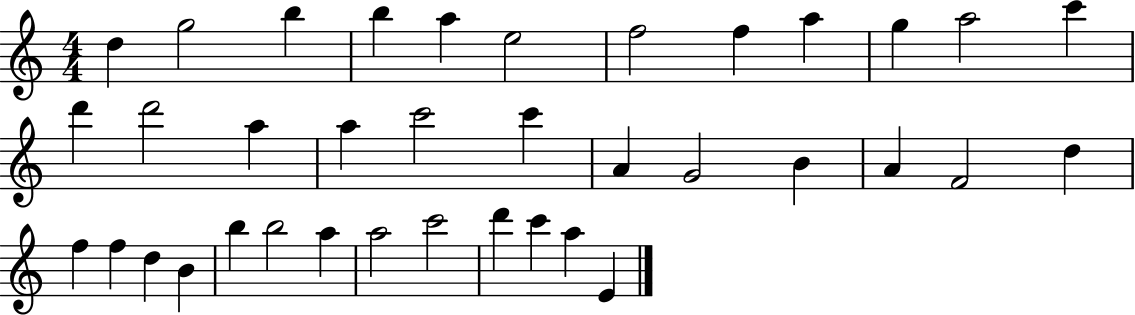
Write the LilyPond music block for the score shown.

{
  \clef treble
  \numericTimeSignature
  \time 4/4
  \key c \major
  d''4 g''2 b''4 | b''4 a''4 e''2 | f''2 f''4 a''4 | g''4 a''2 c'''4 | \break d'''4 d'''2 a''4 | a''4 c'''2 c'''4 | a'4 g'2 b'4 | a'4 f'2 d''4 | \break f''4 f''4 d''4 b'4 | b''4 b''2 a''4 | a''2 c'''2 | d'''4 c'''4 a''4 e'4 | \break \bar "|."
}